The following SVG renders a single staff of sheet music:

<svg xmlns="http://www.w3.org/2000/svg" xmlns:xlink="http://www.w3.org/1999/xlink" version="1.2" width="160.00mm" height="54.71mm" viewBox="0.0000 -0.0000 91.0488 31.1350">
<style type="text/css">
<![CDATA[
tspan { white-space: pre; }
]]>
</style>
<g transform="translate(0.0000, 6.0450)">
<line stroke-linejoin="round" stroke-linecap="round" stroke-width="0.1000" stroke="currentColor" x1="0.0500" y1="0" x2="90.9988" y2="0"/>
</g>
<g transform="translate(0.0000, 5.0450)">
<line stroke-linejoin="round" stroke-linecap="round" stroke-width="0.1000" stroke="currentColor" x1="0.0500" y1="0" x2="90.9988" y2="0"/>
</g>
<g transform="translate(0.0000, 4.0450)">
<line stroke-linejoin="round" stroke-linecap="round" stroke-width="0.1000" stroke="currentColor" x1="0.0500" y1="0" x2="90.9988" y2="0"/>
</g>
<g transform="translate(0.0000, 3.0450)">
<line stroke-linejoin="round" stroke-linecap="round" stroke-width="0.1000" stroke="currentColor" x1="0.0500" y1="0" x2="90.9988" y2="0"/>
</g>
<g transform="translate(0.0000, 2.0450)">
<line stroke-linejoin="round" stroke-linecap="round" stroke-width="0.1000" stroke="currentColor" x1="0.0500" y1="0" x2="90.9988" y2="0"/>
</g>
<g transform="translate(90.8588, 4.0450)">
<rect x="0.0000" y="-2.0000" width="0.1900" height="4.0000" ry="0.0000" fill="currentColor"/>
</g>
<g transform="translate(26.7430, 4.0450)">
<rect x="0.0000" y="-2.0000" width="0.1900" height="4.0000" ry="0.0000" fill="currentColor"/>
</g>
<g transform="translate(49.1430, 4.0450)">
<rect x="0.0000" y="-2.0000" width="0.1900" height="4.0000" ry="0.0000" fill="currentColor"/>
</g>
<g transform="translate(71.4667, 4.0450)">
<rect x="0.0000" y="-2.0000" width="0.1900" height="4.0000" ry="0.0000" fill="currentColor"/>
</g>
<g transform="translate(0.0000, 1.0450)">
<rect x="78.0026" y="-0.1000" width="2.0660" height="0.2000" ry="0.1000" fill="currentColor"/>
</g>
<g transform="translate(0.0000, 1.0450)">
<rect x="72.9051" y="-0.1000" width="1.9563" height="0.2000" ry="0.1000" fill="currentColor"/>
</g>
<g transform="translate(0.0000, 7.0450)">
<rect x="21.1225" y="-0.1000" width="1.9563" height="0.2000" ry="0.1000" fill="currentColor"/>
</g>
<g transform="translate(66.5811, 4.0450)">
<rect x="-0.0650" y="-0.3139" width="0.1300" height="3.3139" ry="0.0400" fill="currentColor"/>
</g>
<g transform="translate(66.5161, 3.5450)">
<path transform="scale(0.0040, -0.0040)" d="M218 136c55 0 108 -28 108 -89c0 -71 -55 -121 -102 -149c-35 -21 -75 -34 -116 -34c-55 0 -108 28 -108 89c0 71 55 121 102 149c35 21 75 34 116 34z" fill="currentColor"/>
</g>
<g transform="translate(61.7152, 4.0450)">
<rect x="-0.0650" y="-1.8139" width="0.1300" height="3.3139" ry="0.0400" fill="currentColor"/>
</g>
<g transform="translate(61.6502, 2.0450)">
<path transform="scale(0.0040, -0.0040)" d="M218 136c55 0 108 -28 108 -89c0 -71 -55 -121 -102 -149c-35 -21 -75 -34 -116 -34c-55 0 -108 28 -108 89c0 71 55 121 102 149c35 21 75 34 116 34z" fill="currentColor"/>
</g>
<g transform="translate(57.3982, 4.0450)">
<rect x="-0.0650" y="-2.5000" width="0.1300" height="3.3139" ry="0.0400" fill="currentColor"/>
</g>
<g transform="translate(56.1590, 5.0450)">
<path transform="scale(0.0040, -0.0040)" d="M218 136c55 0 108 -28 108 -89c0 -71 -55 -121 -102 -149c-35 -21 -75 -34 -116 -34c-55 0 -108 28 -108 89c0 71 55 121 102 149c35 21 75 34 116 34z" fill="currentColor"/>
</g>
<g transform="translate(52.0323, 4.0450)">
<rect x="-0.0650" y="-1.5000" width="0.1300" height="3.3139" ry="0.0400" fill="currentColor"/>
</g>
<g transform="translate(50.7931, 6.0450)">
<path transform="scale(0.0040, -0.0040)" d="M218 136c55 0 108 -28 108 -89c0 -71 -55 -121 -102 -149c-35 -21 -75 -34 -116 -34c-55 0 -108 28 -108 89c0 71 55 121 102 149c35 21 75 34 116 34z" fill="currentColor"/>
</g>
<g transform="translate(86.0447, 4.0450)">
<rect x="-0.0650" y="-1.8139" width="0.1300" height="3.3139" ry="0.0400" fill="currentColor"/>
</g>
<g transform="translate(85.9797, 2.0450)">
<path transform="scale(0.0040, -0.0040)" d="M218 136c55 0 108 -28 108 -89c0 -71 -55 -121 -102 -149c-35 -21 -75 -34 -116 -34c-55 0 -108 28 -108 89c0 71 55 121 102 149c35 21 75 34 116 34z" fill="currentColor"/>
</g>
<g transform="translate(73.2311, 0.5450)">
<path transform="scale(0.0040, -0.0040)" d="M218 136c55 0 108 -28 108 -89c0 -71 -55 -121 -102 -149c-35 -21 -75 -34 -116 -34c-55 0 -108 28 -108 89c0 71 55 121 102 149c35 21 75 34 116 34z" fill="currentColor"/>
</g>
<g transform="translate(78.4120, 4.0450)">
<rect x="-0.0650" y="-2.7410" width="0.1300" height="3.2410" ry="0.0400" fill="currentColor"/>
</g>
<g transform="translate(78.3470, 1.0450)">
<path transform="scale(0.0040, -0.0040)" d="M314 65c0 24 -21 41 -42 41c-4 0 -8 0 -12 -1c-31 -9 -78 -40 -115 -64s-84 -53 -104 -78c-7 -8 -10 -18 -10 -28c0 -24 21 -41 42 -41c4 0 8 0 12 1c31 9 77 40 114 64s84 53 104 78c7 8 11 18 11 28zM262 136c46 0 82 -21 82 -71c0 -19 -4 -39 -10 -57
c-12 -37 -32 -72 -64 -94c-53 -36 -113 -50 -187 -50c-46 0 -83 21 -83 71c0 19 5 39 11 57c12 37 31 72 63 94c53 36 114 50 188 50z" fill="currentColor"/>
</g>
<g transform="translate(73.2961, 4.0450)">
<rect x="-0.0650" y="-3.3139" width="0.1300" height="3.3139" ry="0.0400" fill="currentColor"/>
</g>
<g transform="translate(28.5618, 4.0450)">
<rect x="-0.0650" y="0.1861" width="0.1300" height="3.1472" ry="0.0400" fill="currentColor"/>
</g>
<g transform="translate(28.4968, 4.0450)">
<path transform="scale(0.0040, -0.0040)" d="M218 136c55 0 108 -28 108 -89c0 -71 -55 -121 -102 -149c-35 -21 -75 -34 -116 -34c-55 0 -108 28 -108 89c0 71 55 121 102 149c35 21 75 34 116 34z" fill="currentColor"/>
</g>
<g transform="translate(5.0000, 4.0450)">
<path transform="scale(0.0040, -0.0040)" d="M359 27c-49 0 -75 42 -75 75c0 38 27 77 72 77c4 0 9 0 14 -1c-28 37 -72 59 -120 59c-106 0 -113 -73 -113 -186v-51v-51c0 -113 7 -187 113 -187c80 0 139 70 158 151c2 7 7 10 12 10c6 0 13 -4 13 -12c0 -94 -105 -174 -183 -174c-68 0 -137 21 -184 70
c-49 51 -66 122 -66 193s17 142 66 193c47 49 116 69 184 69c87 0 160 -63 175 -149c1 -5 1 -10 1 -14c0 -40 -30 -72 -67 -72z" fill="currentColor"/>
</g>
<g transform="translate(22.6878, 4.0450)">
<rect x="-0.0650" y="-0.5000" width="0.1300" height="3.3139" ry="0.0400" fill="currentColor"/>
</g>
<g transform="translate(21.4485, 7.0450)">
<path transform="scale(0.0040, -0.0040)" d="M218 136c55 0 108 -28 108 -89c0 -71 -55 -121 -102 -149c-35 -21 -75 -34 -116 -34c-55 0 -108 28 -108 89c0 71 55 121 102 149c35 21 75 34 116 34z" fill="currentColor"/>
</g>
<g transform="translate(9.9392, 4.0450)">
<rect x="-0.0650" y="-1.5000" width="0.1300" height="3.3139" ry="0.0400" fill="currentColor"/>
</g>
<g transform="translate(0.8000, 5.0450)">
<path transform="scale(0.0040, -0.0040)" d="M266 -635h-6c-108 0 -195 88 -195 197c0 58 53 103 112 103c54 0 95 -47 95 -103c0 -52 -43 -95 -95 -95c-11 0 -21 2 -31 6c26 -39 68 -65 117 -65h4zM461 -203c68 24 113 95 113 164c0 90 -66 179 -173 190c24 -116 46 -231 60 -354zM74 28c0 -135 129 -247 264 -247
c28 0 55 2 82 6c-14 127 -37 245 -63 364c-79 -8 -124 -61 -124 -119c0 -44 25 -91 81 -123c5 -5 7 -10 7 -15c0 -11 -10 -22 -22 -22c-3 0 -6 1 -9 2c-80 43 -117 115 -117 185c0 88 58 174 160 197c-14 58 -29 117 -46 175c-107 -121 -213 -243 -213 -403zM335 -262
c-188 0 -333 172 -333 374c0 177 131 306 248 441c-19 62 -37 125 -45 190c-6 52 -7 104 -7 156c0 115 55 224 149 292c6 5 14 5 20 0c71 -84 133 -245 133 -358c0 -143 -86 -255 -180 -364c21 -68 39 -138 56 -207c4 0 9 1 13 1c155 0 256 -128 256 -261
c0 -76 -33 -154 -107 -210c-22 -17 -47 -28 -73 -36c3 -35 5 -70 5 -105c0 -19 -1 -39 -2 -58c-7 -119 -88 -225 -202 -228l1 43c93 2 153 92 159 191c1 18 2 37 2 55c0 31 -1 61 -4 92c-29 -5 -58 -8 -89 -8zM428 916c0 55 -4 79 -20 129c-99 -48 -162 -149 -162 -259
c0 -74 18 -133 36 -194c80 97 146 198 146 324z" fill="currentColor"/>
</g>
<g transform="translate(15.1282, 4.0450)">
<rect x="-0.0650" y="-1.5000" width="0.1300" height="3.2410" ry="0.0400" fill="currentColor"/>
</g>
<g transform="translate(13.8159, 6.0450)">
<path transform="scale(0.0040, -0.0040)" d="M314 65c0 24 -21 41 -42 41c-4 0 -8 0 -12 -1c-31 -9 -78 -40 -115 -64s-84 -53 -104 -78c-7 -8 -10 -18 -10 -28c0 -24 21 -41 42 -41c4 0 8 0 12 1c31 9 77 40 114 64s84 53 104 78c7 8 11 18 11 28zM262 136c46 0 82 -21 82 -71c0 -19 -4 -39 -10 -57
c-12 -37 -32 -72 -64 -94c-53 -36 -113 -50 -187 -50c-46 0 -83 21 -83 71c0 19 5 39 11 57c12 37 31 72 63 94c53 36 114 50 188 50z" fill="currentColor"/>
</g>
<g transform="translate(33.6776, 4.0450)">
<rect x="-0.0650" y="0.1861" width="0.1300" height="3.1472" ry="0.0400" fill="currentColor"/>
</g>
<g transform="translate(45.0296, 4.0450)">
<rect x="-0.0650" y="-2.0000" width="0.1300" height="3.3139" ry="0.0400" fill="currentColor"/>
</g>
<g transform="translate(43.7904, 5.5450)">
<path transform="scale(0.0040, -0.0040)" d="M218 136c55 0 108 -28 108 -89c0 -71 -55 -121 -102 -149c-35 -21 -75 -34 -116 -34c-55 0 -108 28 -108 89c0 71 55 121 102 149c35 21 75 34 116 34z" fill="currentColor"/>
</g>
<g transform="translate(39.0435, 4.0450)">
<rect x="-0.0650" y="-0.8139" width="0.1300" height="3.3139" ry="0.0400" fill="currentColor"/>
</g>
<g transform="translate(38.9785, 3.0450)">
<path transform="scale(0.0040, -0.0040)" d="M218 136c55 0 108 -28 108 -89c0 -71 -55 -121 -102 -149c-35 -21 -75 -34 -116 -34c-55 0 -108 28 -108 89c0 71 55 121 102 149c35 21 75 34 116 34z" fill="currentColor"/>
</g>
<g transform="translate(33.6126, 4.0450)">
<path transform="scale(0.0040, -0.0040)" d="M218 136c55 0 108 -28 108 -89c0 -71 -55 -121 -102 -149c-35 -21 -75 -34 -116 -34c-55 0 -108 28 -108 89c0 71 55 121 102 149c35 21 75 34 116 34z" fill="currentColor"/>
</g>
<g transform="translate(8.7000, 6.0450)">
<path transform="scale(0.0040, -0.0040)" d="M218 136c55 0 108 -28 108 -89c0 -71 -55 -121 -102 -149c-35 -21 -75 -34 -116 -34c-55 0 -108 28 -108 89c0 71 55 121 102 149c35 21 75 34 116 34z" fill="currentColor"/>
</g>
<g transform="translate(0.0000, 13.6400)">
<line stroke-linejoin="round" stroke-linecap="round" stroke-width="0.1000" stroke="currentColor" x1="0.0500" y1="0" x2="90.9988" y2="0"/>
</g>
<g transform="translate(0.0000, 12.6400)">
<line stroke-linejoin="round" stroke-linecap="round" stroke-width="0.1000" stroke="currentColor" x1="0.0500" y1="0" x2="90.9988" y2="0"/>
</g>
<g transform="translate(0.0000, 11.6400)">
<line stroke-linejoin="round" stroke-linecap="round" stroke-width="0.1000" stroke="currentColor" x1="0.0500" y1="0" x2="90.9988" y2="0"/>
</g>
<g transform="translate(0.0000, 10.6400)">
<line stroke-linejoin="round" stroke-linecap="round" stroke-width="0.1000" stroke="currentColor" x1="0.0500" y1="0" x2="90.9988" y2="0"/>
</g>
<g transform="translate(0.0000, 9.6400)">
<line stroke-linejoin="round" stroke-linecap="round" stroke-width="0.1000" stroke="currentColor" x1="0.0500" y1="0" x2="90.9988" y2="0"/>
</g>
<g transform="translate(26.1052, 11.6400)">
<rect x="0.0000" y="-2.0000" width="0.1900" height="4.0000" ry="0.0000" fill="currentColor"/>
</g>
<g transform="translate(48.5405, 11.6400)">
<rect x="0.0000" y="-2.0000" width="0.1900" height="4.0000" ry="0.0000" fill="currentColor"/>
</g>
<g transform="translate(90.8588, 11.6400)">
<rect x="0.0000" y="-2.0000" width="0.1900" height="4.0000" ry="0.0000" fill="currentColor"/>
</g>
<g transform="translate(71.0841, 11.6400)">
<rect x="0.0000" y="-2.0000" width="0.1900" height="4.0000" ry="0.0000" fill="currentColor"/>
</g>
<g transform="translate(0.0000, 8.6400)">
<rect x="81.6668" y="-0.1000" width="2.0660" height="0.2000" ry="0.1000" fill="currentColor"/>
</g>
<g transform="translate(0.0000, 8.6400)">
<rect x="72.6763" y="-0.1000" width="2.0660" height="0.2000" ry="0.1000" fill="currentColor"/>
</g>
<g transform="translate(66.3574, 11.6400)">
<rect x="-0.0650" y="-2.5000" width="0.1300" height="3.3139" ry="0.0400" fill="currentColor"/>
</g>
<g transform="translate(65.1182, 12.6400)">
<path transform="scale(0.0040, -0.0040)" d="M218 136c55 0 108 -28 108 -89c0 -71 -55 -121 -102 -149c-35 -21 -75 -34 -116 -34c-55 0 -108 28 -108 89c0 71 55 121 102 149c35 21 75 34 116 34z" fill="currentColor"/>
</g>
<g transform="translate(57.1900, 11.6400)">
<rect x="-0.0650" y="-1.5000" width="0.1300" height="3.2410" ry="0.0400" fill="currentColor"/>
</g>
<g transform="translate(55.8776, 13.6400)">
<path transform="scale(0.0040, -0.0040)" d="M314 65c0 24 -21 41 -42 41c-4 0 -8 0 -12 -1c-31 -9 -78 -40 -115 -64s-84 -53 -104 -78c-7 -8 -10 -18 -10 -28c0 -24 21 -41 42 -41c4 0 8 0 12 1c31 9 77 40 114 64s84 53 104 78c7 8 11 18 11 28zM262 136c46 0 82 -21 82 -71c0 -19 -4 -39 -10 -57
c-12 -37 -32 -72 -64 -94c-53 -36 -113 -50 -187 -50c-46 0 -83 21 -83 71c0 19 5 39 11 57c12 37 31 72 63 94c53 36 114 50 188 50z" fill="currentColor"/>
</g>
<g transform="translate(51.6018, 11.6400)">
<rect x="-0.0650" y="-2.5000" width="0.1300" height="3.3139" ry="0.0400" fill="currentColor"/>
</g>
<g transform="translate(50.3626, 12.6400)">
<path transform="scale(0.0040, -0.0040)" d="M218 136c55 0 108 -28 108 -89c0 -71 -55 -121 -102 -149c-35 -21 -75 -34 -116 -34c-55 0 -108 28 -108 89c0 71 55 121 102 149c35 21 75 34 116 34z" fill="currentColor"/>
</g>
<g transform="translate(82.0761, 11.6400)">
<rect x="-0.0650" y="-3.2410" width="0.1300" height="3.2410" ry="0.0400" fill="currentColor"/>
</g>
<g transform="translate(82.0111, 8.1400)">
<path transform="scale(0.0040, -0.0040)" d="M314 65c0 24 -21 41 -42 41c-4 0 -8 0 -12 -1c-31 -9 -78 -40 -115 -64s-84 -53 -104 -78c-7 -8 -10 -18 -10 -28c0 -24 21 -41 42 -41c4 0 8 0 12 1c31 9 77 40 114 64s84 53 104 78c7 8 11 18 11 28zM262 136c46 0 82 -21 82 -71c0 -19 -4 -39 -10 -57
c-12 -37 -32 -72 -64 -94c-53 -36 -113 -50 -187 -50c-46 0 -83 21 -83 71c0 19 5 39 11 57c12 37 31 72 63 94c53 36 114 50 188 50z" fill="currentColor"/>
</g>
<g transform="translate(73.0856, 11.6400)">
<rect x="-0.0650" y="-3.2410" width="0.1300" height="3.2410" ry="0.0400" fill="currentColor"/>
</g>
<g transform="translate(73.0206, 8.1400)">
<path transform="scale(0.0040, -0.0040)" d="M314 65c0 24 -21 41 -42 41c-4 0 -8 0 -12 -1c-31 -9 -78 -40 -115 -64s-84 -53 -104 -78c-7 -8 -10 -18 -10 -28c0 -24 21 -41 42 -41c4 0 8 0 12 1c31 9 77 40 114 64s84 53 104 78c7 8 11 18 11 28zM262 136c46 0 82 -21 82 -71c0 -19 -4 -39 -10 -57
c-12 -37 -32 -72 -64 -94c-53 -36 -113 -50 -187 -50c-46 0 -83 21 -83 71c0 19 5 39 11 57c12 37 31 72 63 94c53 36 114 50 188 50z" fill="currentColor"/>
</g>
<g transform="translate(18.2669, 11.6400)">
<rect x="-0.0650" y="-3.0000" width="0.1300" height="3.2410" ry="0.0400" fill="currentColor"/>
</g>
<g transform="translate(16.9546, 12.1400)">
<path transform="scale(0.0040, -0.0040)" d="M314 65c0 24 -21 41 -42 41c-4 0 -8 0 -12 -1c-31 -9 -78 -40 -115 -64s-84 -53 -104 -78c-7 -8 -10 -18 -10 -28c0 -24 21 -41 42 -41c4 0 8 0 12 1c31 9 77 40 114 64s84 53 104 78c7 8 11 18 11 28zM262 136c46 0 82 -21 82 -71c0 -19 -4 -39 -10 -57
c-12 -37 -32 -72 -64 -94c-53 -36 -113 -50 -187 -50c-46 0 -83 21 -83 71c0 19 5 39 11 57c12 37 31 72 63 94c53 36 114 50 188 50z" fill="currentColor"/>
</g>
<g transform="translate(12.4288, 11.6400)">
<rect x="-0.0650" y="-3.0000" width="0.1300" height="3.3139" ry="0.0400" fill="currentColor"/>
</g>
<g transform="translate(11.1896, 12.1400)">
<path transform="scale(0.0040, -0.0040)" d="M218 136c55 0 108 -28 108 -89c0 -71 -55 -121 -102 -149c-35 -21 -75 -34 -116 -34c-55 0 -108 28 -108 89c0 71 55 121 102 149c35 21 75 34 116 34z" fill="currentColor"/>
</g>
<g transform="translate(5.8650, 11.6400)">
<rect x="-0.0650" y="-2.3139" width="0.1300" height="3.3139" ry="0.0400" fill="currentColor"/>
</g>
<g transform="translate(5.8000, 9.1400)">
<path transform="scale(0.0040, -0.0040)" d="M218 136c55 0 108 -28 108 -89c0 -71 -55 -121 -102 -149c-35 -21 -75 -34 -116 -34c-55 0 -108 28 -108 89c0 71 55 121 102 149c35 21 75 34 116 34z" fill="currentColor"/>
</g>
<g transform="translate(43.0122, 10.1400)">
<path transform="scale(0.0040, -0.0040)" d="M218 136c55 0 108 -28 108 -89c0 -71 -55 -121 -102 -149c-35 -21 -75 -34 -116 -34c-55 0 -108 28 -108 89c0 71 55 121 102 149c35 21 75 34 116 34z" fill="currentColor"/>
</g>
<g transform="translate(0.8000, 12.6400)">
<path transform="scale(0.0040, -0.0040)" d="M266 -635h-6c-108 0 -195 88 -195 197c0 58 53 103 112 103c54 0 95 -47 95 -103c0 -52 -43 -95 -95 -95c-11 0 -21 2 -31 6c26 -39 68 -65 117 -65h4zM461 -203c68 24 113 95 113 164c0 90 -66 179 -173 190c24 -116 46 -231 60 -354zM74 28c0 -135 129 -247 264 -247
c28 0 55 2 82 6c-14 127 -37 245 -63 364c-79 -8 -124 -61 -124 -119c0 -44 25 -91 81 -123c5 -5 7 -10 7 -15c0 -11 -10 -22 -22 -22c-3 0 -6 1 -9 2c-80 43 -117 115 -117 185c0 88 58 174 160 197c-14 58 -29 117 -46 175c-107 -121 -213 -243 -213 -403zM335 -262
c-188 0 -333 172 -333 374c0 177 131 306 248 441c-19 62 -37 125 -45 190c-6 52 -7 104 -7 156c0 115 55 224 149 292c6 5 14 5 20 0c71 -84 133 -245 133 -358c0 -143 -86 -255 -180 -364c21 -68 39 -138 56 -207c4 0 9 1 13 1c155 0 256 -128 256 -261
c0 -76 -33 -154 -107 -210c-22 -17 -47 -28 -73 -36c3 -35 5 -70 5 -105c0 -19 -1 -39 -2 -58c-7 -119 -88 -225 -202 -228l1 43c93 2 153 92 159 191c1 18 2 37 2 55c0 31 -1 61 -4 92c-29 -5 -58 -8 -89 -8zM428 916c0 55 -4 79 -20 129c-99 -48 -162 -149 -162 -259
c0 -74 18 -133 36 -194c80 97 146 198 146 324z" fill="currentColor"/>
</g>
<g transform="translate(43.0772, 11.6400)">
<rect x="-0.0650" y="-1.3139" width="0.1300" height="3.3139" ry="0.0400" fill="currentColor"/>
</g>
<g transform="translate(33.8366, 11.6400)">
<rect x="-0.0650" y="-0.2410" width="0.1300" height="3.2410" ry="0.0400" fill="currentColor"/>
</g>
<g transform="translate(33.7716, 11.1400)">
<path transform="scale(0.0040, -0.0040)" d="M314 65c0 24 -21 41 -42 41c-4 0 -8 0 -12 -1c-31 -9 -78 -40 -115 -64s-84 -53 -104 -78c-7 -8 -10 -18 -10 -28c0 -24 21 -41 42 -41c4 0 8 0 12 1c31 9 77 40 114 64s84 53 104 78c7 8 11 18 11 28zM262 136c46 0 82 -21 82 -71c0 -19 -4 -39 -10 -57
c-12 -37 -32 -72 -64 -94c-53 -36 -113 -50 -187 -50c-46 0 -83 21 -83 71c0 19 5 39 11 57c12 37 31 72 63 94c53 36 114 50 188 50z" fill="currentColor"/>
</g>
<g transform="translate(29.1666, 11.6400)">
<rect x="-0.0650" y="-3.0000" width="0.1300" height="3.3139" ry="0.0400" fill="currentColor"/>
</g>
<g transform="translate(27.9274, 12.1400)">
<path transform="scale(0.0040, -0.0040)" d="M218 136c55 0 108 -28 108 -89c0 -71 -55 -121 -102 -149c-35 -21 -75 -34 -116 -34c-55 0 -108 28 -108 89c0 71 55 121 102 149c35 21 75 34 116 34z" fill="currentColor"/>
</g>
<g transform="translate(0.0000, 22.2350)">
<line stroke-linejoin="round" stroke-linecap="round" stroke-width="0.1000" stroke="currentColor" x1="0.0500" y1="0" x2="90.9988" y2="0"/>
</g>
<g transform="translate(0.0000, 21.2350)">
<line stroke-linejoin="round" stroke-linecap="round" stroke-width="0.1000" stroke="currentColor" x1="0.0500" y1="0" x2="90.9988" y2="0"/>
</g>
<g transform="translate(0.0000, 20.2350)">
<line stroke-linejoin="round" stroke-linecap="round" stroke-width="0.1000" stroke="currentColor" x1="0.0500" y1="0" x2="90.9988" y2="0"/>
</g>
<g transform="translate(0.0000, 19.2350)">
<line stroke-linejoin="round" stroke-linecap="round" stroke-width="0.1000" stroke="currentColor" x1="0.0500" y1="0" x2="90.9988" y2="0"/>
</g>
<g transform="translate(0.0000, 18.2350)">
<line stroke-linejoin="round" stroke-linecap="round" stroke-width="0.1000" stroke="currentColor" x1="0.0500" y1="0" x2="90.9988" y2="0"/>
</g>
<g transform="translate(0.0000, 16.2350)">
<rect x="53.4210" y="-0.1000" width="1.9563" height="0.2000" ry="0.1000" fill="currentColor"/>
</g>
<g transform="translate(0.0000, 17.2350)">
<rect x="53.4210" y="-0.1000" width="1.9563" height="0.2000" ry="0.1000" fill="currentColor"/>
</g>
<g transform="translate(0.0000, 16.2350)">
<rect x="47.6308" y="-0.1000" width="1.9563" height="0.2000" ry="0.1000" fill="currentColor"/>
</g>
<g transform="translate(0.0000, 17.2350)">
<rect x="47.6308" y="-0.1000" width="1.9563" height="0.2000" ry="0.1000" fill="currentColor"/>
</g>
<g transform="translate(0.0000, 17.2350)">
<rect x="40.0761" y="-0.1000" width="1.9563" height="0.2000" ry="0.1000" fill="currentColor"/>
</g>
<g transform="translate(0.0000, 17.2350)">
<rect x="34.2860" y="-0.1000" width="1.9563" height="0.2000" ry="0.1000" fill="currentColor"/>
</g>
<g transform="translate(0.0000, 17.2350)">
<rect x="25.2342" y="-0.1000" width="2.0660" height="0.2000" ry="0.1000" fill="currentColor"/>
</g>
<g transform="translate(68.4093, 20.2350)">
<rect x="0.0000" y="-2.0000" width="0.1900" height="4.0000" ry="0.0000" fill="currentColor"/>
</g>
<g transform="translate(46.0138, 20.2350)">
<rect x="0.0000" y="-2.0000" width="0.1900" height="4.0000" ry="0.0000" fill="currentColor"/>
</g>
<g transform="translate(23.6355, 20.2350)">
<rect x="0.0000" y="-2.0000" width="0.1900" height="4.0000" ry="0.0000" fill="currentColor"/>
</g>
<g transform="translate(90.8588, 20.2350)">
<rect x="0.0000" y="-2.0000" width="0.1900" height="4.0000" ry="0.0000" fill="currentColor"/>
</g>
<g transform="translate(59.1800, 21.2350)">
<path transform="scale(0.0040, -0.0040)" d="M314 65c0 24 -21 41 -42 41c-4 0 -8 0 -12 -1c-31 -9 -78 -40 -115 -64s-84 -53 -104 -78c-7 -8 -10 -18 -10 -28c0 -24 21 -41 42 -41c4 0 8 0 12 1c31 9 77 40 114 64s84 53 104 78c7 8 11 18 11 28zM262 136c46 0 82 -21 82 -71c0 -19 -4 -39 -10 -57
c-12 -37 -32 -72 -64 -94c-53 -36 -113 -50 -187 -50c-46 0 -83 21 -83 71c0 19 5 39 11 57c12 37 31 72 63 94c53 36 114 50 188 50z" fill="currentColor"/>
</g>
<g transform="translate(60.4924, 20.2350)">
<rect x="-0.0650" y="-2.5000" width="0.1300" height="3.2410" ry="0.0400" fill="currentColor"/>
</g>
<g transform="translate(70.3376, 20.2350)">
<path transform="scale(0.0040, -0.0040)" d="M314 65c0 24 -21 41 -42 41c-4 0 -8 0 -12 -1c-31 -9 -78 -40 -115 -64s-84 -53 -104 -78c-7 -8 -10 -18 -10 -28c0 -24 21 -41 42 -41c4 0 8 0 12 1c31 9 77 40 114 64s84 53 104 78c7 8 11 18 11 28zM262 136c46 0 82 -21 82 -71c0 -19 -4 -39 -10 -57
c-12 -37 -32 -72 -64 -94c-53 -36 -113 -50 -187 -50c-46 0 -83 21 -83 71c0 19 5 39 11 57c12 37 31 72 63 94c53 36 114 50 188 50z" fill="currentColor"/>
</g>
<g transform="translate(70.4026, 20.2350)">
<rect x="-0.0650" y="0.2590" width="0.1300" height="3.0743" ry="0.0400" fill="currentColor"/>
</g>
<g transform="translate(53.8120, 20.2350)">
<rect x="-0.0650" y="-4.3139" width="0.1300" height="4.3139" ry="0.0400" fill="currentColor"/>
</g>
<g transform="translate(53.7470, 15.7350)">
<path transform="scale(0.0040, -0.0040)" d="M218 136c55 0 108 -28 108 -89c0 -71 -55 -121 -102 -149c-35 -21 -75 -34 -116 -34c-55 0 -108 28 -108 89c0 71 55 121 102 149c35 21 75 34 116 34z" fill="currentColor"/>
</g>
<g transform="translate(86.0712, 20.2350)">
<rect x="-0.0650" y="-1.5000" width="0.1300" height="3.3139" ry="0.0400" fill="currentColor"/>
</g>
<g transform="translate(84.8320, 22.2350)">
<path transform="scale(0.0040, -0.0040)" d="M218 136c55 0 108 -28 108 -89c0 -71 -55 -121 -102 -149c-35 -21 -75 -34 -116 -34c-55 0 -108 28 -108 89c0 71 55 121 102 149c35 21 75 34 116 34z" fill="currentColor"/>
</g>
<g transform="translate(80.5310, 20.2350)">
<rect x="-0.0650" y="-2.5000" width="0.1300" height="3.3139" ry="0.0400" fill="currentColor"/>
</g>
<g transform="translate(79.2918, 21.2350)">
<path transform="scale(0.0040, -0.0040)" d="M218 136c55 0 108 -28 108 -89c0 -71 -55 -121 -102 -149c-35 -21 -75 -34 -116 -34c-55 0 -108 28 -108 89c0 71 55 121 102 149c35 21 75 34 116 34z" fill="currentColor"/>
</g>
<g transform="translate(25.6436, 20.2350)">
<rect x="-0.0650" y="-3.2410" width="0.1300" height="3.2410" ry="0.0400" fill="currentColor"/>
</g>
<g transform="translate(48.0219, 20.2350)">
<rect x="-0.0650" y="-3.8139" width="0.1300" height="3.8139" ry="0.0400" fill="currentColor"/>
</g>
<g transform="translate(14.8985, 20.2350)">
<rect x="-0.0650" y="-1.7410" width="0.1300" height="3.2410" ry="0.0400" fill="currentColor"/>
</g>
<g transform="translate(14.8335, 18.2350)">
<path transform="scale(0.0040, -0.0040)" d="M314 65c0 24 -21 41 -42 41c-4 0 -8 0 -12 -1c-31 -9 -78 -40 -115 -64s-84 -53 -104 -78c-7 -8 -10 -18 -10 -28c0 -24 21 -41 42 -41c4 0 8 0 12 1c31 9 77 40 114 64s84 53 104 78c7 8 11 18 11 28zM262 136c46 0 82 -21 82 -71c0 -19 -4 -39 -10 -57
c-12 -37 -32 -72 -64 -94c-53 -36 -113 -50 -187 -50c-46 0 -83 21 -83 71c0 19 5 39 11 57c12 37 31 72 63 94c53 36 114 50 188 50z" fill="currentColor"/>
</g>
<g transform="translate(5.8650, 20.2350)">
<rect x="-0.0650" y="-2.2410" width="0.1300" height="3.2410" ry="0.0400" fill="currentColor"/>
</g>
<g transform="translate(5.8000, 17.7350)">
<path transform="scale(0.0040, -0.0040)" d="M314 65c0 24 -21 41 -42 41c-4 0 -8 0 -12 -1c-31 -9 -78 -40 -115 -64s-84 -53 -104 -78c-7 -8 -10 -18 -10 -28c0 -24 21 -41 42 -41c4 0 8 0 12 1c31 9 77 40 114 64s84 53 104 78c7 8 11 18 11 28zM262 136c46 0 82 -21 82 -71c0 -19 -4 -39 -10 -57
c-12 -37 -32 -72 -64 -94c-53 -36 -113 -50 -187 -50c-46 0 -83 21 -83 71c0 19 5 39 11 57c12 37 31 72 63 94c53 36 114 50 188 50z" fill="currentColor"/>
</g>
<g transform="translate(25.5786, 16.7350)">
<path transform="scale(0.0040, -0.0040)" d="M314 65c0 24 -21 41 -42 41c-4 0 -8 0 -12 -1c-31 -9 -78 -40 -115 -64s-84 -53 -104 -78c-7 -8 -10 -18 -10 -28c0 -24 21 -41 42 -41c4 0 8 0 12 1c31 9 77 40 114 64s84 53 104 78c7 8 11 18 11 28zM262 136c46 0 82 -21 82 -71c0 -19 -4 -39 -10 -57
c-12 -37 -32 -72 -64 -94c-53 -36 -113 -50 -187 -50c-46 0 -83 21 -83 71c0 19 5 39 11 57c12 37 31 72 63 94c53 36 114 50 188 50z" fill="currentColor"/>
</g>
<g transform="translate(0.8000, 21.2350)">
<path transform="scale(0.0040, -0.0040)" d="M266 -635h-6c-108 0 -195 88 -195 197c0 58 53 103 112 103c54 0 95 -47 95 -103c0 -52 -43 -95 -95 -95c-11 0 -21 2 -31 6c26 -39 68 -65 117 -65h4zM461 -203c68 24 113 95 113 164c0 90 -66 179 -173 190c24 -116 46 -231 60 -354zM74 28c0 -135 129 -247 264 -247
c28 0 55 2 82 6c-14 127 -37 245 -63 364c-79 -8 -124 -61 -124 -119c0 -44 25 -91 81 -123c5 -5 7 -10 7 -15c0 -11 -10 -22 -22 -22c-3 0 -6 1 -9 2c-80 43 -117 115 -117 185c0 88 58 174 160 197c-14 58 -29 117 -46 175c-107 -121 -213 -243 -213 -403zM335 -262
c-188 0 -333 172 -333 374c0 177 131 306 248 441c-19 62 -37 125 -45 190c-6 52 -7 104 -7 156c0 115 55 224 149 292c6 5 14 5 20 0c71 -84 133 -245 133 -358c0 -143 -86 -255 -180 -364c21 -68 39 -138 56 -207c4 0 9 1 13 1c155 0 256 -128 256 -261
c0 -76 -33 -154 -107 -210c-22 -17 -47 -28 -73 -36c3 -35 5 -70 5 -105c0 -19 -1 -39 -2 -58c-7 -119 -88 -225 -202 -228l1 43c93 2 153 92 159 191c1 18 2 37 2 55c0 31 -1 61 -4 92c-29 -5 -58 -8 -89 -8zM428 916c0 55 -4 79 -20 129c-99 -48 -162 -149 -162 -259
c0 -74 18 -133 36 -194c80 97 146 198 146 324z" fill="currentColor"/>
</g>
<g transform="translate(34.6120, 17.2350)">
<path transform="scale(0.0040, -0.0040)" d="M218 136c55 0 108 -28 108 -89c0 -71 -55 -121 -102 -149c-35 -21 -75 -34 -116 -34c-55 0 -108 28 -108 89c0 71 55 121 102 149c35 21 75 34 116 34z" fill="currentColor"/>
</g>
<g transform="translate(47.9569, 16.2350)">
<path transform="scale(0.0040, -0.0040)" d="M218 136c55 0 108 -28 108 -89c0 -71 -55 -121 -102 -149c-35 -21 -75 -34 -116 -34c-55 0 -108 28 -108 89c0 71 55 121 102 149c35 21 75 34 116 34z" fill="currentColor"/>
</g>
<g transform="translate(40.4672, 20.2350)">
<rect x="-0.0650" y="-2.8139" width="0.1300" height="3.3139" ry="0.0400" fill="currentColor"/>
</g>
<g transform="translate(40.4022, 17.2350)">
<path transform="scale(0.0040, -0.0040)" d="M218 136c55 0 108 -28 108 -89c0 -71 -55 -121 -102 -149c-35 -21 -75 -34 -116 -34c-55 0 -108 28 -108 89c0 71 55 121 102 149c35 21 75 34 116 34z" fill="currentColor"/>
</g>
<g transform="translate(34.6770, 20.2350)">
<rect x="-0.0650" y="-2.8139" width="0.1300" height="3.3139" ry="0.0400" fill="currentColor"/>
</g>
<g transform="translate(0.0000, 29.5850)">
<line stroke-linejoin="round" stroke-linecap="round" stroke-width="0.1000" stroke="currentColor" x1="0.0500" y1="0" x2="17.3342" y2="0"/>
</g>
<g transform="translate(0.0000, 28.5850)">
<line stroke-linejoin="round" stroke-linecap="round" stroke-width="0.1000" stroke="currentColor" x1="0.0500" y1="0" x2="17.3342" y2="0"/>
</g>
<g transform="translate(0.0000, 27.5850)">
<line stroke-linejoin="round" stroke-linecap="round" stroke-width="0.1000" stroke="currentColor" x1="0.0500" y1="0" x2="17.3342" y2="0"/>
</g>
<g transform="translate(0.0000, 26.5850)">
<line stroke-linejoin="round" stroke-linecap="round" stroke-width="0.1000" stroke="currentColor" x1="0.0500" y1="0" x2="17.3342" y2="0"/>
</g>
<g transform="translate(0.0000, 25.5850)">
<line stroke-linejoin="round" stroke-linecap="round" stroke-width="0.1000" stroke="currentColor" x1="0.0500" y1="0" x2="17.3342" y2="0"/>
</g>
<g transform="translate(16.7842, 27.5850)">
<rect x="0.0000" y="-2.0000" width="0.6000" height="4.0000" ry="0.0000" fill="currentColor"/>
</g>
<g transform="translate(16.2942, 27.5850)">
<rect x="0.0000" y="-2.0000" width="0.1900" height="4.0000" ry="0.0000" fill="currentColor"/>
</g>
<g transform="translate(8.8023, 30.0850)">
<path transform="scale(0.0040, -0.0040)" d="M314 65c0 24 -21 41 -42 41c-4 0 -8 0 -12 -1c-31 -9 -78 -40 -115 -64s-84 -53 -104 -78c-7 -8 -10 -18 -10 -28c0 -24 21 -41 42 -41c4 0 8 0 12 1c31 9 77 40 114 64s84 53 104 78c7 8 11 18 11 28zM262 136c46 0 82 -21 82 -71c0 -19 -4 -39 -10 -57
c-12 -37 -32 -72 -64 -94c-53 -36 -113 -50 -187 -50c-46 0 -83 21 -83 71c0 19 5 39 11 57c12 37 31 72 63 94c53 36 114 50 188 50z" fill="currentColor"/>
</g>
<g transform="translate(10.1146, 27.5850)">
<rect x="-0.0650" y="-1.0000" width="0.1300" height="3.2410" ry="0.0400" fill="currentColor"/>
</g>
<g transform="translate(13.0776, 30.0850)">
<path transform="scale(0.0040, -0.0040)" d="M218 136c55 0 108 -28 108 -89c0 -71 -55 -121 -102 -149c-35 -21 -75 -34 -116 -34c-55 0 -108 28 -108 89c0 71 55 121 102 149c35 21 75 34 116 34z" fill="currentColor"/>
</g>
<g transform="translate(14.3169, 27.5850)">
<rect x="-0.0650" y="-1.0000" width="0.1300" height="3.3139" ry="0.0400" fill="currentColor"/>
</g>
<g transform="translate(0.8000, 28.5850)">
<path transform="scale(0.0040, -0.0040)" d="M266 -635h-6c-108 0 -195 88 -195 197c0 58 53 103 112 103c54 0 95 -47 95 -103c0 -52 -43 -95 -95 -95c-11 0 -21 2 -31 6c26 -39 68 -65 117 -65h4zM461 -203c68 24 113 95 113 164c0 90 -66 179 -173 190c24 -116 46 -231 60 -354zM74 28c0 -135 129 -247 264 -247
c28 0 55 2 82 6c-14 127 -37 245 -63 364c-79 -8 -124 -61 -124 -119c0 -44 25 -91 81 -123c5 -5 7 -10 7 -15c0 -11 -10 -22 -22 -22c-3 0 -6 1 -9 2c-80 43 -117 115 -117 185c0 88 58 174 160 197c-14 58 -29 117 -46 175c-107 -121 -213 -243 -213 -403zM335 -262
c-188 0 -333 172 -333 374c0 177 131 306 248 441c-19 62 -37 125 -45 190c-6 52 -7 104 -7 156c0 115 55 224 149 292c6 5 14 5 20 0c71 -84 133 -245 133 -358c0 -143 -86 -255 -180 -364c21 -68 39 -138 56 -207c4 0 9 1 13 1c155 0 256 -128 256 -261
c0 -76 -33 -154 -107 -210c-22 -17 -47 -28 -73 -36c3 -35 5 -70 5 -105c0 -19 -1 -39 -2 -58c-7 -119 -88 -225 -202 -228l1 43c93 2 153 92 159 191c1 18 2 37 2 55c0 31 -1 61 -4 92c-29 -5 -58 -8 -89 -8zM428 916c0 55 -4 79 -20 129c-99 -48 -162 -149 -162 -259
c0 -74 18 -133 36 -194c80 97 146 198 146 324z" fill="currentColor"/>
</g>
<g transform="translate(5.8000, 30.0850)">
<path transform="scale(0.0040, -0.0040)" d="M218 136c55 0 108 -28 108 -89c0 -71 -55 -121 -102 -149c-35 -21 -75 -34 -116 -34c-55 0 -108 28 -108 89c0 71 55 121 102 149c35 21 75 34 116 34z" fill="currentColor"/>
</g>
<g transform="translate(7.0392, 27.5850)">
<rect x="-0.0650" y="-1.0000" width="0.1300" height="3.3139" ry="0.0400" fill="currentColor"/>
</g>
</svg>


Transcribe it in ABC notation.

X:1
T:
M:C
L:1/8
K:C
E2 E4 C2 | B2 B2 d2 F2 | E2 G2 f2 c2 | b2 a4 f2 |
g2 A2 A4 | A2 c4 e2 | G2 E4 G2 | b4 b4 |
g4 f4 | b4 a2 a2 | c'2 d'2 G4 | B4 G2 E2 |
D2 D4 D2 |]